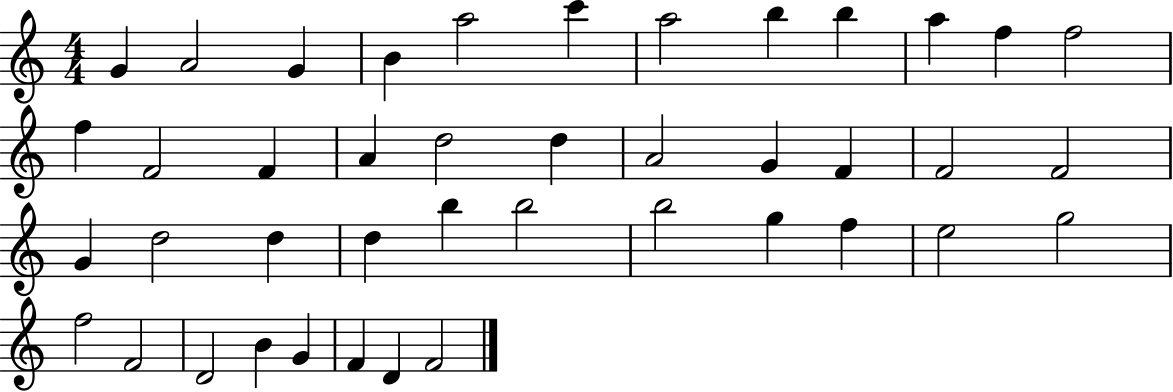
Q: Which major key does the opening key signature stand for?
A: C major